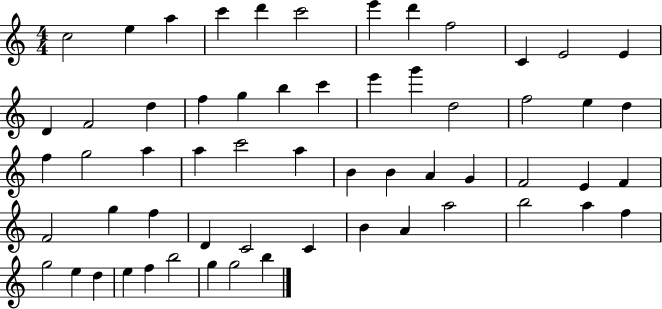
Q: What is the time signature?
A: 4/4